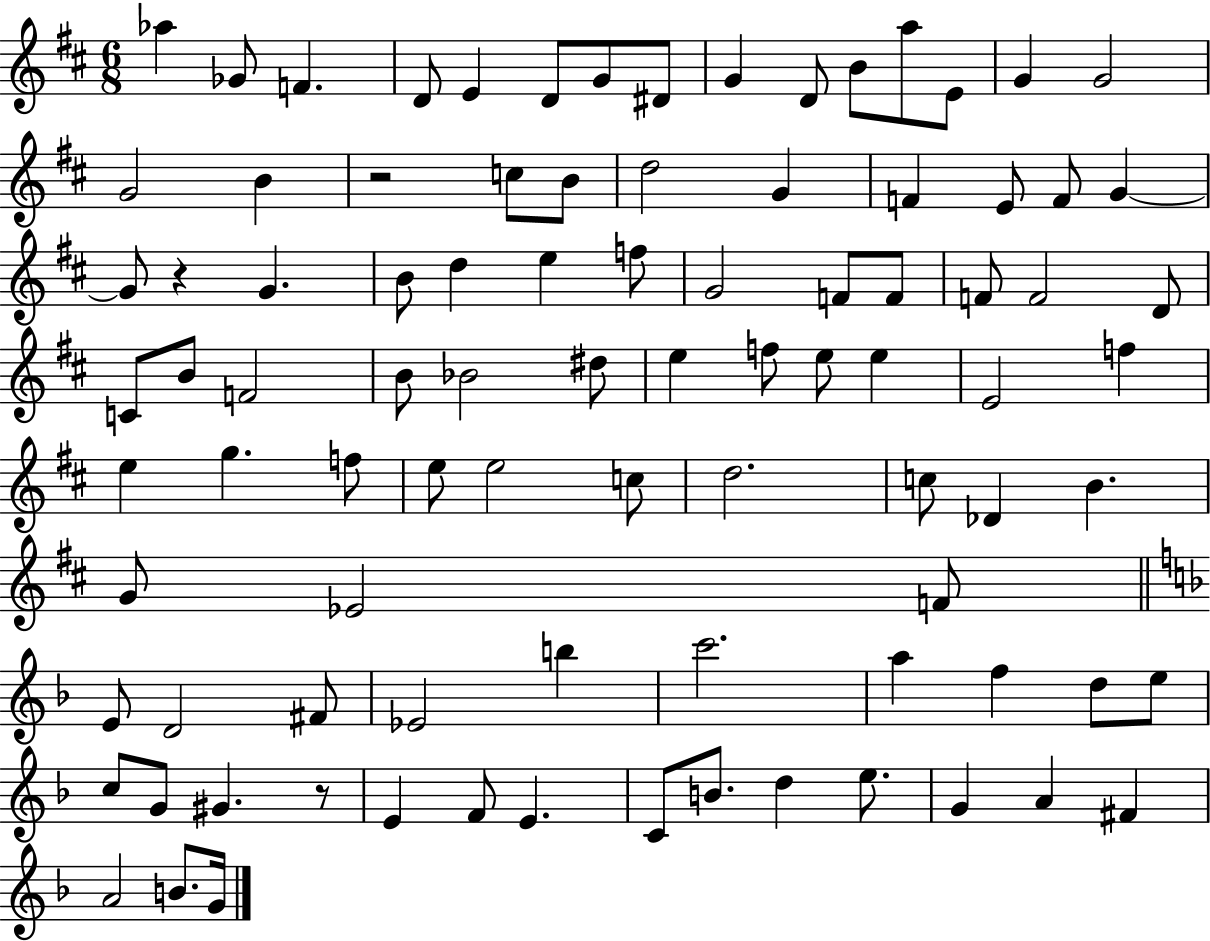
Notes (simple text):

Ab5/q Gb4/e F4/q. D4/e E4/q D4/e G4/e D#4/e G4/q D4/e B4/e A5/e E4/e G4/q G4/h G4/h B4/q R/h C5/e B4/e D5/h G4/q F4/q E4/e F4/e G4/q G4/e R/q G4/q. B4/e D5/q E5/q F5/e G4/h F4/e F4/e F4/e F4/h D4/e C4/e B4/e F4/h B4/e Bb4/h D#5/e E5/q F5/e E5/e E5/q E4/h F5/q E5/q G5/q. F5/e E5/e E5/h C5/e D5/h. C5/e Db4/q B4/q. G4/e Eb4/h F4/e E4/e D4/h F#4/e Eb4/h B5/q C6/h. A5/q F5/q D5/e E5/e C5/e G4/e G#4/q. R/e E4/q F4/e E4/q. C4/e B4/e. D5/q E5/e. G4/q A4/q F#4/q A4/h B4/e. G4/s